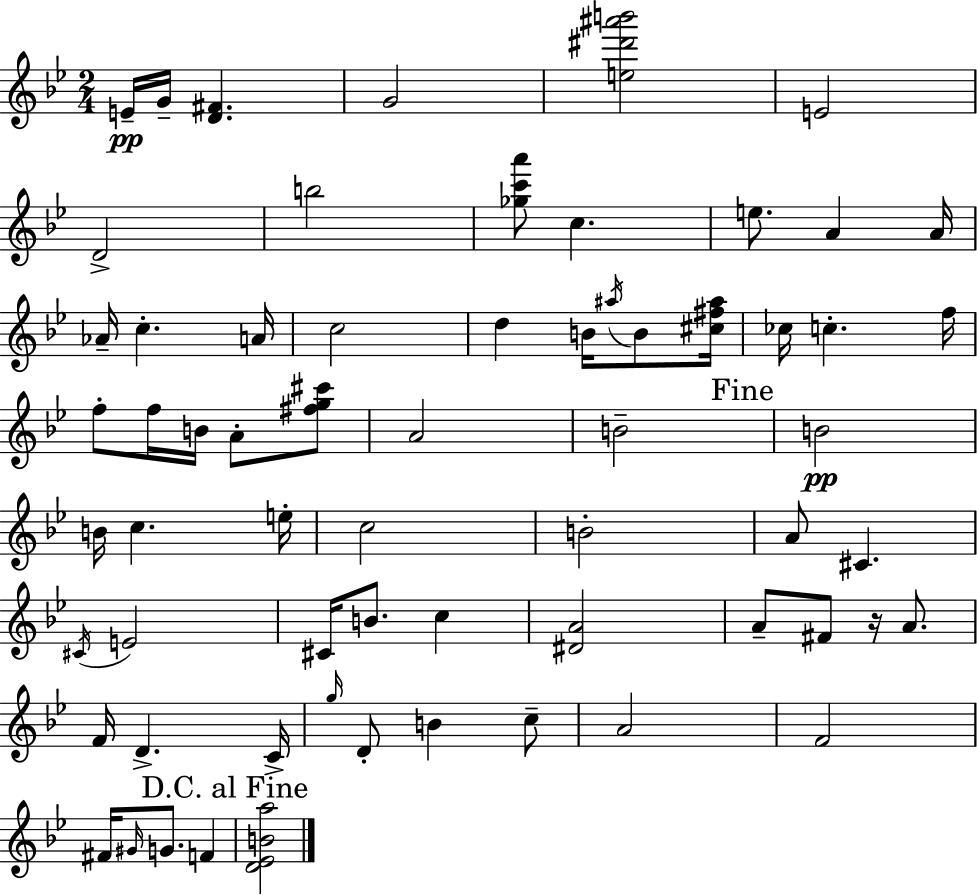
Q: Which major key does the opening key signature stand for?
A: Bb major